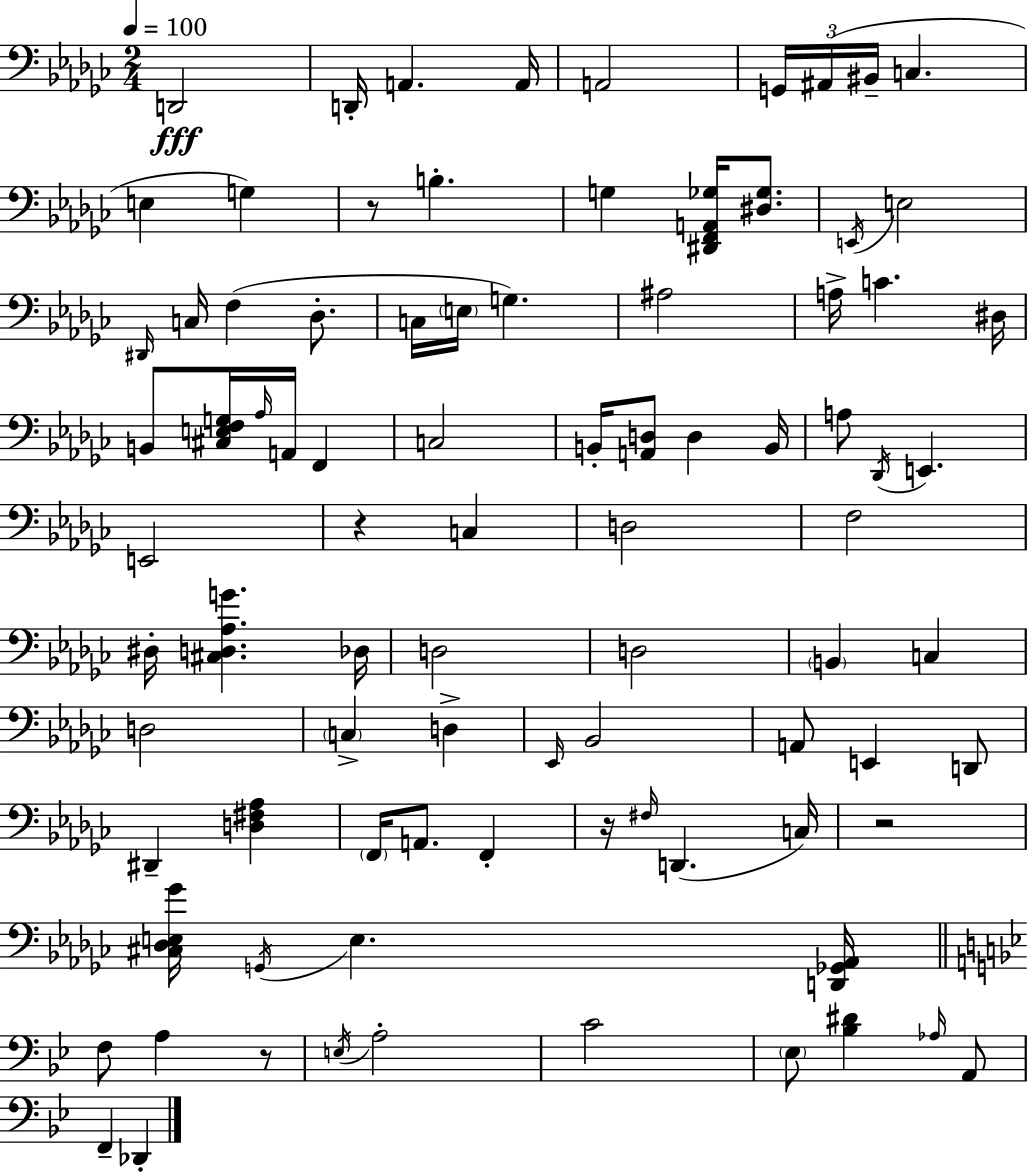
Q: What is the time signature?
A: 2/4